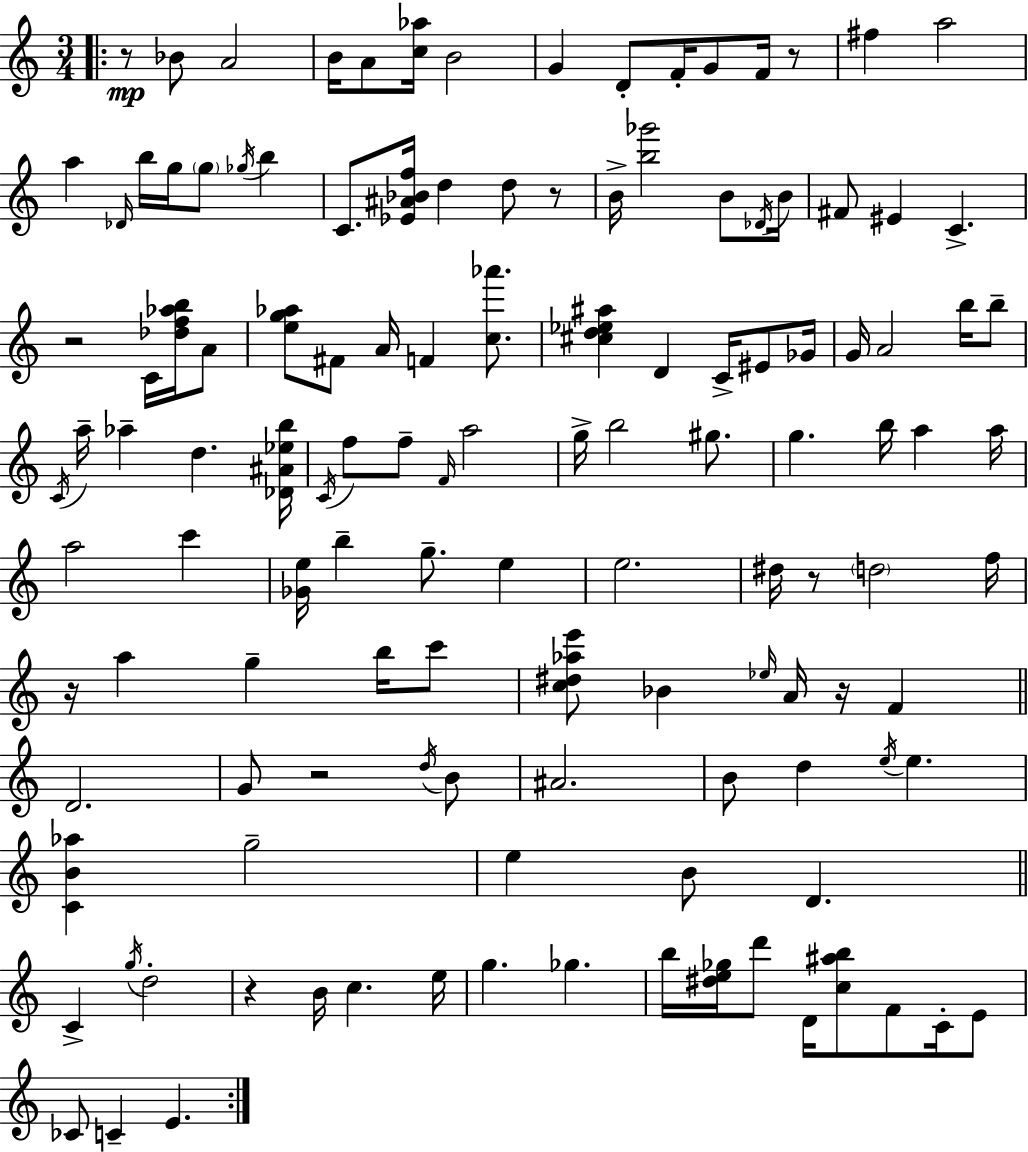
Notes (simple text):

R/e Bb4/e A4/h B4/s A4/e [C5,Ab5]/s B4/h G4/q D4/e F4/s G4/e F4/s R/e F#5/q A5/h A5/q {Db4/s} B5/s G5/s G5/e {Gb5/s} B5/q C4/e. [Eb4,A#4,Bb4,F5]/s D5/q D5/e R/e B4/s [B5,Gb6]/h B4/e {Db4/s} B4/s F#4/e E#4/q C4/q. R/h C4/s [Db5,F5,Ab5,B5]/s A4/e [E5,G5,Ab5]/e F#4/e A4/s F4/q [C5,Ab6]/e. [C#5,D5,Eb5,A#5]/q D4/q C4/s E#4/e Gb4/s G4/s A4/h B5/s B5/e {C4/s} A5/s Ab5/q D5/q. [Db4,A#4,Eb5,B5]/s {C4/s} F5/e F5/e {F4/s} A5/h G5/s B5/h G#5/e. G5/q. B5/s A5/q A5/s A5/h C6/q [Gb4,E5]/s B5/q G5/e. E5/q E5/h. D#5/s R/e D5/h F5/s R/s A5/q G5/q B5/s C6/e [C5,D#5,Ab5,E6]/e Bb4/q {Eb5/s} A4/s R/s F4/q D4/h. G4/e R/h {D5/s} B4/e A#4/h. B4/e D5/q {E5/s} E5/q. [C4,B4,Ab5]/q G5/h E5/q B4/e D4/q. C4/q {G5/s} D5/h R/q B4/s C5/q. E5/s G5/q. Gb5/q. B5/s [D#5,E5,Gb5]/s D6/e D4/s [C5,A#5,B5]/e F4/e C4/s E4/e Cb4/e C4/q E4/q.